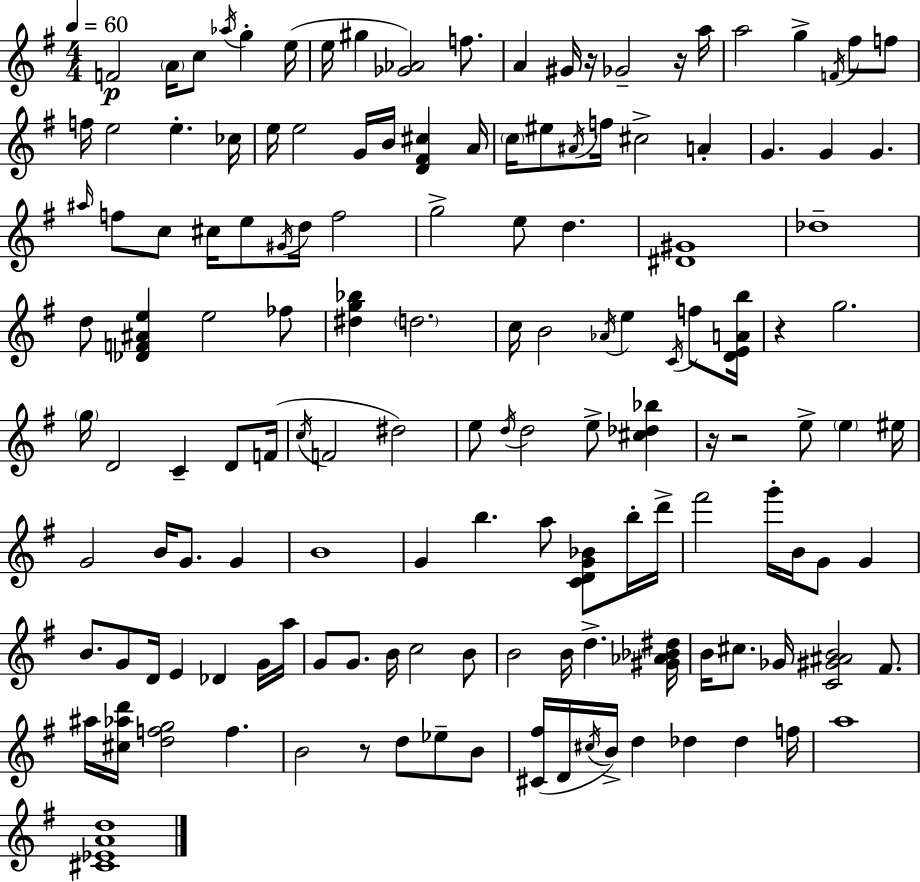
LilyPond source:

{
  \clef treble
  \numericTimeSignature
  \time 4/4
  \key g \major
  \tempo 4 = 60
  f'2\p \parenthesize a'16 c''8 \acciaccatura { aes''16 } g''4-. e''16( | e''16 gis''4 <ges' aes'>2) f''8. | a'4 gis'16 r16 ges'2-- r16 a''16 | a''2 g''4-> \acciaccatura { f'16 } fis''8 f''8 | \break f''16 e''2 e''4.-. ces''16 | e''16 e''2 g'16 b'16 <d' fis' cis''>4 a'16 | \parenthesize c''16 eis''8 \acciaccatura { ais'16 } f''16 cis''2-> a'4-. | g'4. g'4 g'4. | \break \grace { ais''16 } f''8 c''8 cis''16 e''8 \acciaccatura { gis'16 } d''16 f''2 | g''2-> e''8 d''4. | <dis' gis'>1 | des''1-- | \break d''8 <des' f' ais' e''>4 e''2 fes''8 | <dis'' g'' bes''>4 \parenthesize d''2. | c''16 b'2 \acciaccatura { aes'16 } e''4 \acciaccatura { c'16 } f''8 <d' e' a' b''>16 | r4 g''2. | \break \parenthesize g''16 d'2 c'4-- d'8 f'16( | \acciaccatura { c''16 } f'2 dis''2) | e''8 \acciaccatura { d''16 } d''2 e''8-> <cis'' des'' bes''>4 | r16 r2 e''8-> \parenthesize e''4 eis''16 | \break g'2 b'16 g'8. g'4 | b'1 | g'4 b''4. a''8 <c' d' g' bes'>8 b''16-. d'''16-> | fis'''2 g'''16-. b'16 g'8 g'4 | \break b'8. g'8 d'16 e'4 des'4 g'16 a''16 | g'8 g'8. b'16 c''2 b'8 | b'2 b'16 d''4.-> <gis' aes' bes' dis''>16 | b'16 cis''8. ges'16 <c' gis' ais' b'>2 fis'8. | \break ais''16 <cis'' aes'' d'''>16 <d'' f'' g''>2 f''4. | b'2 r8 d''8 ees''8-- b'8 | <cis' fis''>16( d'16 \acciaccatura { cis''16 } b'16->) d''4 des''4 des''4 f''16 | a''1 | \break <cis' ees' a' d''>1 | \bar "|."
}